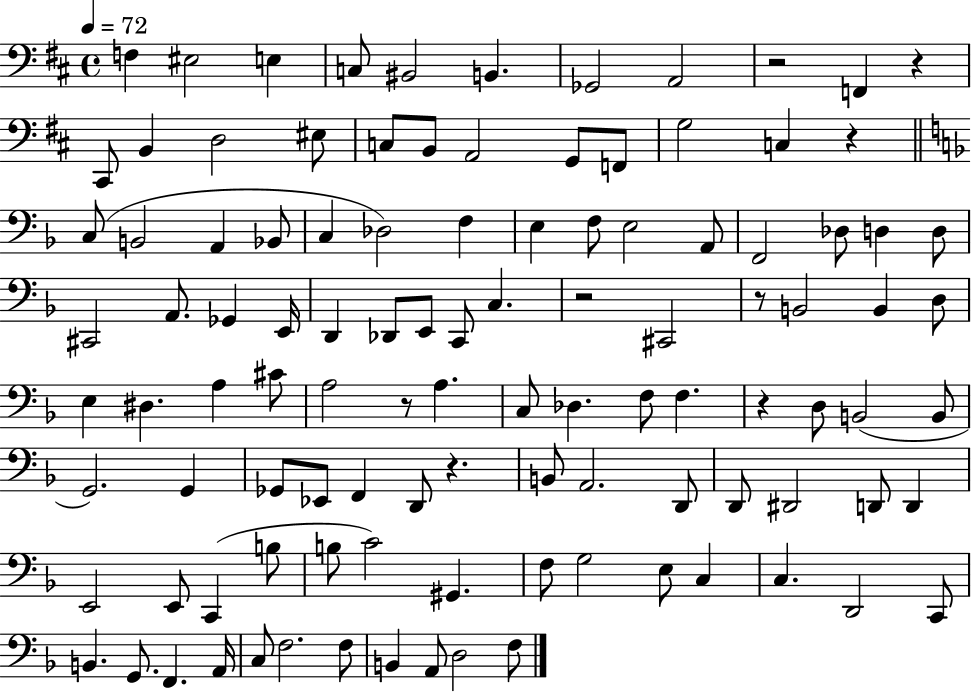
{
  \clef bass
  \time 4/4
  \defaultTimeSignature
  \key d \major
  \tempo 4 = 72
  f4 eis2 e4 | c8 bis,2 b,4. | ges,2 a,2 | r2 f,4 r4 | \break cis,8 b,4 d2 eis8 | c8 b,8 a,2 g,8 f,8 | g2 c4 r4 | \bar "||" \break \key d \minor c8( b,2 a,4 bes,8 | c4 des2) f4 | e4 f8 e2 a,8 | f,2 des8 d4 d8 | \break cis,2 a,8. ges,4 e,16 | d,4 des,8 e,8 c,8 c4. | r2 cis,2 | r8 b,2 b,4 d8 | \break e4 dis4. a4 cis'8 | a2 r8 a4. | c8 des4. f8 f4. | r4 d8 b,2( b,8 | \break g,2.) g,4 | ges,8 ees,8 f,4 d,8 r4. | b,8 a,2. d,8 | d,8 dis,2 d,8 d,4 | \break e,2 e,8 c,4( b8 | b8 c'2) gis,4. | f8 g2 e8 c4 | c4. d,2 c,8 | \break b,4. g,8. f,4. a,16 | c8 f2. f8 | b,4 a,8 d2 f8 | \bar "|."
}